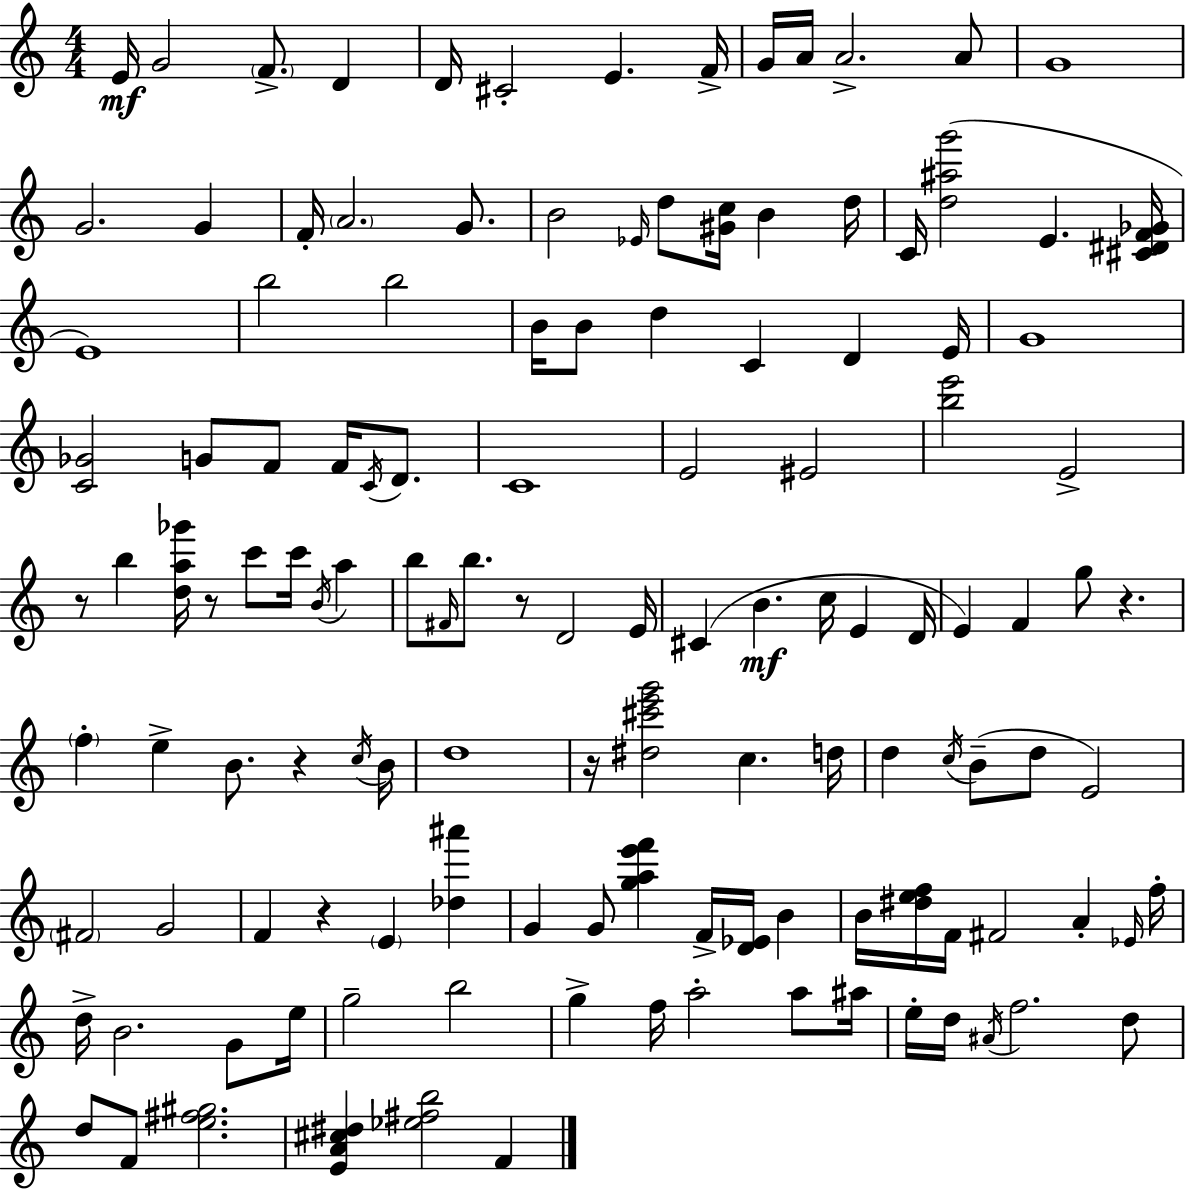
X:1
T:
M:4/4
L:1/8
K:C
!mf!E/2 G4 !accent!F3/2 D2 | D/2 .^C4 E3 !accent!F/2 | G/2 A/2 !accent!A6 A | G8 |
G6 G2 | .F/2 A6 G3/2 | B4 {_E/2} d [^Gc]/2 B2 d/2 | C/2 ([d^ag']4 E3 [^C^DF_G]/2 |
E8) | b4 b4 | B/2 B d2 C2 D2 E/2 | G8 |
[C_G]4 =G F F/2 {/C/2} D3/2 | C8 | E4 ^E4 | [be']4 !accent!E4 |
z b2 [da_g']/2 z c' c'/2 {/B/2} a2 | b {^F/2} b3/2 z D4 E/2 | (^C2 !mf!B3 =c/2 E2 D/2 | E2) F2 g z3 |
.f2 !accent!e2 B3/2 z2 {/c/2} B/2 | d8 | z/2 [^d^c'e'g']4 =c3 =d/2 | d2 {/c/2} (!tenuto!B d E4) |
^F4 G4 | F2 z2 E2 [_d^a']2 | G2 G [gae'f']2 !accent!F/2 [D_E]/2 B2 | B/2 [^def]/2 F/2 ^F4 .A2 {_E/2} .=f/2 |
!accent!d/2 B6 G e/2 | !tenuto!g4 b4 | !accent!g2 f/2 .a4 a ^a/2 | .e/2 d/2 {/^A/2} f6 d |
d F [e^f^g]6 | [EA^c^d]2 [_e^fb]4 =F2 |]